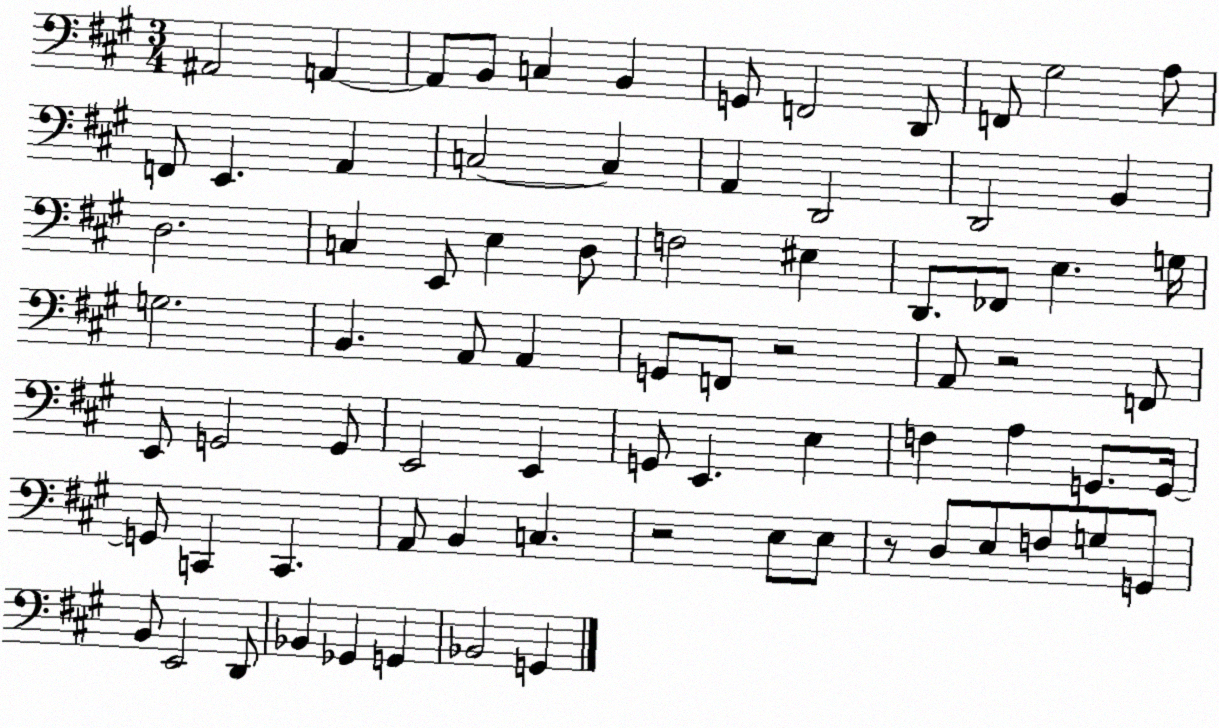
X:1
T:
M:3/4
L:1/8
K:A clef=bass
^A,,4 =A,,2- | A,, B,, =C,2 B,,2 | =G,, =F,,4 D,, | =F,, G,4 A, |
=F,, E,,3 A,,2 | =C,4- =C,2 | A,,2 D,,4 | D,,4 B,,2 |
D,6 | =C,2 E,, E,2 D, | =F,4 ^E,2 | D,,3/2 _F,, E,3 =G,/2 |
=G,6 | B,,3 A,, A,,2 | =G,, =F,, z4 | A,, z4 =F,, |
E,, =G,,4 =G,, | E,,4 E,,2 | =G,, E,,3 E,2 | =F,2 A,2 =G,,3/2 =G,,/2- |
=G,, =C,,2 =C,,3 | A,, B,,2 =C,3 | z4 E, E, | z D, E, =F, =G, =G,, |
B,, E,,4 D,, | _B,,2 _G,,2 =G,,2 | _B,,4 =G,,2 |]